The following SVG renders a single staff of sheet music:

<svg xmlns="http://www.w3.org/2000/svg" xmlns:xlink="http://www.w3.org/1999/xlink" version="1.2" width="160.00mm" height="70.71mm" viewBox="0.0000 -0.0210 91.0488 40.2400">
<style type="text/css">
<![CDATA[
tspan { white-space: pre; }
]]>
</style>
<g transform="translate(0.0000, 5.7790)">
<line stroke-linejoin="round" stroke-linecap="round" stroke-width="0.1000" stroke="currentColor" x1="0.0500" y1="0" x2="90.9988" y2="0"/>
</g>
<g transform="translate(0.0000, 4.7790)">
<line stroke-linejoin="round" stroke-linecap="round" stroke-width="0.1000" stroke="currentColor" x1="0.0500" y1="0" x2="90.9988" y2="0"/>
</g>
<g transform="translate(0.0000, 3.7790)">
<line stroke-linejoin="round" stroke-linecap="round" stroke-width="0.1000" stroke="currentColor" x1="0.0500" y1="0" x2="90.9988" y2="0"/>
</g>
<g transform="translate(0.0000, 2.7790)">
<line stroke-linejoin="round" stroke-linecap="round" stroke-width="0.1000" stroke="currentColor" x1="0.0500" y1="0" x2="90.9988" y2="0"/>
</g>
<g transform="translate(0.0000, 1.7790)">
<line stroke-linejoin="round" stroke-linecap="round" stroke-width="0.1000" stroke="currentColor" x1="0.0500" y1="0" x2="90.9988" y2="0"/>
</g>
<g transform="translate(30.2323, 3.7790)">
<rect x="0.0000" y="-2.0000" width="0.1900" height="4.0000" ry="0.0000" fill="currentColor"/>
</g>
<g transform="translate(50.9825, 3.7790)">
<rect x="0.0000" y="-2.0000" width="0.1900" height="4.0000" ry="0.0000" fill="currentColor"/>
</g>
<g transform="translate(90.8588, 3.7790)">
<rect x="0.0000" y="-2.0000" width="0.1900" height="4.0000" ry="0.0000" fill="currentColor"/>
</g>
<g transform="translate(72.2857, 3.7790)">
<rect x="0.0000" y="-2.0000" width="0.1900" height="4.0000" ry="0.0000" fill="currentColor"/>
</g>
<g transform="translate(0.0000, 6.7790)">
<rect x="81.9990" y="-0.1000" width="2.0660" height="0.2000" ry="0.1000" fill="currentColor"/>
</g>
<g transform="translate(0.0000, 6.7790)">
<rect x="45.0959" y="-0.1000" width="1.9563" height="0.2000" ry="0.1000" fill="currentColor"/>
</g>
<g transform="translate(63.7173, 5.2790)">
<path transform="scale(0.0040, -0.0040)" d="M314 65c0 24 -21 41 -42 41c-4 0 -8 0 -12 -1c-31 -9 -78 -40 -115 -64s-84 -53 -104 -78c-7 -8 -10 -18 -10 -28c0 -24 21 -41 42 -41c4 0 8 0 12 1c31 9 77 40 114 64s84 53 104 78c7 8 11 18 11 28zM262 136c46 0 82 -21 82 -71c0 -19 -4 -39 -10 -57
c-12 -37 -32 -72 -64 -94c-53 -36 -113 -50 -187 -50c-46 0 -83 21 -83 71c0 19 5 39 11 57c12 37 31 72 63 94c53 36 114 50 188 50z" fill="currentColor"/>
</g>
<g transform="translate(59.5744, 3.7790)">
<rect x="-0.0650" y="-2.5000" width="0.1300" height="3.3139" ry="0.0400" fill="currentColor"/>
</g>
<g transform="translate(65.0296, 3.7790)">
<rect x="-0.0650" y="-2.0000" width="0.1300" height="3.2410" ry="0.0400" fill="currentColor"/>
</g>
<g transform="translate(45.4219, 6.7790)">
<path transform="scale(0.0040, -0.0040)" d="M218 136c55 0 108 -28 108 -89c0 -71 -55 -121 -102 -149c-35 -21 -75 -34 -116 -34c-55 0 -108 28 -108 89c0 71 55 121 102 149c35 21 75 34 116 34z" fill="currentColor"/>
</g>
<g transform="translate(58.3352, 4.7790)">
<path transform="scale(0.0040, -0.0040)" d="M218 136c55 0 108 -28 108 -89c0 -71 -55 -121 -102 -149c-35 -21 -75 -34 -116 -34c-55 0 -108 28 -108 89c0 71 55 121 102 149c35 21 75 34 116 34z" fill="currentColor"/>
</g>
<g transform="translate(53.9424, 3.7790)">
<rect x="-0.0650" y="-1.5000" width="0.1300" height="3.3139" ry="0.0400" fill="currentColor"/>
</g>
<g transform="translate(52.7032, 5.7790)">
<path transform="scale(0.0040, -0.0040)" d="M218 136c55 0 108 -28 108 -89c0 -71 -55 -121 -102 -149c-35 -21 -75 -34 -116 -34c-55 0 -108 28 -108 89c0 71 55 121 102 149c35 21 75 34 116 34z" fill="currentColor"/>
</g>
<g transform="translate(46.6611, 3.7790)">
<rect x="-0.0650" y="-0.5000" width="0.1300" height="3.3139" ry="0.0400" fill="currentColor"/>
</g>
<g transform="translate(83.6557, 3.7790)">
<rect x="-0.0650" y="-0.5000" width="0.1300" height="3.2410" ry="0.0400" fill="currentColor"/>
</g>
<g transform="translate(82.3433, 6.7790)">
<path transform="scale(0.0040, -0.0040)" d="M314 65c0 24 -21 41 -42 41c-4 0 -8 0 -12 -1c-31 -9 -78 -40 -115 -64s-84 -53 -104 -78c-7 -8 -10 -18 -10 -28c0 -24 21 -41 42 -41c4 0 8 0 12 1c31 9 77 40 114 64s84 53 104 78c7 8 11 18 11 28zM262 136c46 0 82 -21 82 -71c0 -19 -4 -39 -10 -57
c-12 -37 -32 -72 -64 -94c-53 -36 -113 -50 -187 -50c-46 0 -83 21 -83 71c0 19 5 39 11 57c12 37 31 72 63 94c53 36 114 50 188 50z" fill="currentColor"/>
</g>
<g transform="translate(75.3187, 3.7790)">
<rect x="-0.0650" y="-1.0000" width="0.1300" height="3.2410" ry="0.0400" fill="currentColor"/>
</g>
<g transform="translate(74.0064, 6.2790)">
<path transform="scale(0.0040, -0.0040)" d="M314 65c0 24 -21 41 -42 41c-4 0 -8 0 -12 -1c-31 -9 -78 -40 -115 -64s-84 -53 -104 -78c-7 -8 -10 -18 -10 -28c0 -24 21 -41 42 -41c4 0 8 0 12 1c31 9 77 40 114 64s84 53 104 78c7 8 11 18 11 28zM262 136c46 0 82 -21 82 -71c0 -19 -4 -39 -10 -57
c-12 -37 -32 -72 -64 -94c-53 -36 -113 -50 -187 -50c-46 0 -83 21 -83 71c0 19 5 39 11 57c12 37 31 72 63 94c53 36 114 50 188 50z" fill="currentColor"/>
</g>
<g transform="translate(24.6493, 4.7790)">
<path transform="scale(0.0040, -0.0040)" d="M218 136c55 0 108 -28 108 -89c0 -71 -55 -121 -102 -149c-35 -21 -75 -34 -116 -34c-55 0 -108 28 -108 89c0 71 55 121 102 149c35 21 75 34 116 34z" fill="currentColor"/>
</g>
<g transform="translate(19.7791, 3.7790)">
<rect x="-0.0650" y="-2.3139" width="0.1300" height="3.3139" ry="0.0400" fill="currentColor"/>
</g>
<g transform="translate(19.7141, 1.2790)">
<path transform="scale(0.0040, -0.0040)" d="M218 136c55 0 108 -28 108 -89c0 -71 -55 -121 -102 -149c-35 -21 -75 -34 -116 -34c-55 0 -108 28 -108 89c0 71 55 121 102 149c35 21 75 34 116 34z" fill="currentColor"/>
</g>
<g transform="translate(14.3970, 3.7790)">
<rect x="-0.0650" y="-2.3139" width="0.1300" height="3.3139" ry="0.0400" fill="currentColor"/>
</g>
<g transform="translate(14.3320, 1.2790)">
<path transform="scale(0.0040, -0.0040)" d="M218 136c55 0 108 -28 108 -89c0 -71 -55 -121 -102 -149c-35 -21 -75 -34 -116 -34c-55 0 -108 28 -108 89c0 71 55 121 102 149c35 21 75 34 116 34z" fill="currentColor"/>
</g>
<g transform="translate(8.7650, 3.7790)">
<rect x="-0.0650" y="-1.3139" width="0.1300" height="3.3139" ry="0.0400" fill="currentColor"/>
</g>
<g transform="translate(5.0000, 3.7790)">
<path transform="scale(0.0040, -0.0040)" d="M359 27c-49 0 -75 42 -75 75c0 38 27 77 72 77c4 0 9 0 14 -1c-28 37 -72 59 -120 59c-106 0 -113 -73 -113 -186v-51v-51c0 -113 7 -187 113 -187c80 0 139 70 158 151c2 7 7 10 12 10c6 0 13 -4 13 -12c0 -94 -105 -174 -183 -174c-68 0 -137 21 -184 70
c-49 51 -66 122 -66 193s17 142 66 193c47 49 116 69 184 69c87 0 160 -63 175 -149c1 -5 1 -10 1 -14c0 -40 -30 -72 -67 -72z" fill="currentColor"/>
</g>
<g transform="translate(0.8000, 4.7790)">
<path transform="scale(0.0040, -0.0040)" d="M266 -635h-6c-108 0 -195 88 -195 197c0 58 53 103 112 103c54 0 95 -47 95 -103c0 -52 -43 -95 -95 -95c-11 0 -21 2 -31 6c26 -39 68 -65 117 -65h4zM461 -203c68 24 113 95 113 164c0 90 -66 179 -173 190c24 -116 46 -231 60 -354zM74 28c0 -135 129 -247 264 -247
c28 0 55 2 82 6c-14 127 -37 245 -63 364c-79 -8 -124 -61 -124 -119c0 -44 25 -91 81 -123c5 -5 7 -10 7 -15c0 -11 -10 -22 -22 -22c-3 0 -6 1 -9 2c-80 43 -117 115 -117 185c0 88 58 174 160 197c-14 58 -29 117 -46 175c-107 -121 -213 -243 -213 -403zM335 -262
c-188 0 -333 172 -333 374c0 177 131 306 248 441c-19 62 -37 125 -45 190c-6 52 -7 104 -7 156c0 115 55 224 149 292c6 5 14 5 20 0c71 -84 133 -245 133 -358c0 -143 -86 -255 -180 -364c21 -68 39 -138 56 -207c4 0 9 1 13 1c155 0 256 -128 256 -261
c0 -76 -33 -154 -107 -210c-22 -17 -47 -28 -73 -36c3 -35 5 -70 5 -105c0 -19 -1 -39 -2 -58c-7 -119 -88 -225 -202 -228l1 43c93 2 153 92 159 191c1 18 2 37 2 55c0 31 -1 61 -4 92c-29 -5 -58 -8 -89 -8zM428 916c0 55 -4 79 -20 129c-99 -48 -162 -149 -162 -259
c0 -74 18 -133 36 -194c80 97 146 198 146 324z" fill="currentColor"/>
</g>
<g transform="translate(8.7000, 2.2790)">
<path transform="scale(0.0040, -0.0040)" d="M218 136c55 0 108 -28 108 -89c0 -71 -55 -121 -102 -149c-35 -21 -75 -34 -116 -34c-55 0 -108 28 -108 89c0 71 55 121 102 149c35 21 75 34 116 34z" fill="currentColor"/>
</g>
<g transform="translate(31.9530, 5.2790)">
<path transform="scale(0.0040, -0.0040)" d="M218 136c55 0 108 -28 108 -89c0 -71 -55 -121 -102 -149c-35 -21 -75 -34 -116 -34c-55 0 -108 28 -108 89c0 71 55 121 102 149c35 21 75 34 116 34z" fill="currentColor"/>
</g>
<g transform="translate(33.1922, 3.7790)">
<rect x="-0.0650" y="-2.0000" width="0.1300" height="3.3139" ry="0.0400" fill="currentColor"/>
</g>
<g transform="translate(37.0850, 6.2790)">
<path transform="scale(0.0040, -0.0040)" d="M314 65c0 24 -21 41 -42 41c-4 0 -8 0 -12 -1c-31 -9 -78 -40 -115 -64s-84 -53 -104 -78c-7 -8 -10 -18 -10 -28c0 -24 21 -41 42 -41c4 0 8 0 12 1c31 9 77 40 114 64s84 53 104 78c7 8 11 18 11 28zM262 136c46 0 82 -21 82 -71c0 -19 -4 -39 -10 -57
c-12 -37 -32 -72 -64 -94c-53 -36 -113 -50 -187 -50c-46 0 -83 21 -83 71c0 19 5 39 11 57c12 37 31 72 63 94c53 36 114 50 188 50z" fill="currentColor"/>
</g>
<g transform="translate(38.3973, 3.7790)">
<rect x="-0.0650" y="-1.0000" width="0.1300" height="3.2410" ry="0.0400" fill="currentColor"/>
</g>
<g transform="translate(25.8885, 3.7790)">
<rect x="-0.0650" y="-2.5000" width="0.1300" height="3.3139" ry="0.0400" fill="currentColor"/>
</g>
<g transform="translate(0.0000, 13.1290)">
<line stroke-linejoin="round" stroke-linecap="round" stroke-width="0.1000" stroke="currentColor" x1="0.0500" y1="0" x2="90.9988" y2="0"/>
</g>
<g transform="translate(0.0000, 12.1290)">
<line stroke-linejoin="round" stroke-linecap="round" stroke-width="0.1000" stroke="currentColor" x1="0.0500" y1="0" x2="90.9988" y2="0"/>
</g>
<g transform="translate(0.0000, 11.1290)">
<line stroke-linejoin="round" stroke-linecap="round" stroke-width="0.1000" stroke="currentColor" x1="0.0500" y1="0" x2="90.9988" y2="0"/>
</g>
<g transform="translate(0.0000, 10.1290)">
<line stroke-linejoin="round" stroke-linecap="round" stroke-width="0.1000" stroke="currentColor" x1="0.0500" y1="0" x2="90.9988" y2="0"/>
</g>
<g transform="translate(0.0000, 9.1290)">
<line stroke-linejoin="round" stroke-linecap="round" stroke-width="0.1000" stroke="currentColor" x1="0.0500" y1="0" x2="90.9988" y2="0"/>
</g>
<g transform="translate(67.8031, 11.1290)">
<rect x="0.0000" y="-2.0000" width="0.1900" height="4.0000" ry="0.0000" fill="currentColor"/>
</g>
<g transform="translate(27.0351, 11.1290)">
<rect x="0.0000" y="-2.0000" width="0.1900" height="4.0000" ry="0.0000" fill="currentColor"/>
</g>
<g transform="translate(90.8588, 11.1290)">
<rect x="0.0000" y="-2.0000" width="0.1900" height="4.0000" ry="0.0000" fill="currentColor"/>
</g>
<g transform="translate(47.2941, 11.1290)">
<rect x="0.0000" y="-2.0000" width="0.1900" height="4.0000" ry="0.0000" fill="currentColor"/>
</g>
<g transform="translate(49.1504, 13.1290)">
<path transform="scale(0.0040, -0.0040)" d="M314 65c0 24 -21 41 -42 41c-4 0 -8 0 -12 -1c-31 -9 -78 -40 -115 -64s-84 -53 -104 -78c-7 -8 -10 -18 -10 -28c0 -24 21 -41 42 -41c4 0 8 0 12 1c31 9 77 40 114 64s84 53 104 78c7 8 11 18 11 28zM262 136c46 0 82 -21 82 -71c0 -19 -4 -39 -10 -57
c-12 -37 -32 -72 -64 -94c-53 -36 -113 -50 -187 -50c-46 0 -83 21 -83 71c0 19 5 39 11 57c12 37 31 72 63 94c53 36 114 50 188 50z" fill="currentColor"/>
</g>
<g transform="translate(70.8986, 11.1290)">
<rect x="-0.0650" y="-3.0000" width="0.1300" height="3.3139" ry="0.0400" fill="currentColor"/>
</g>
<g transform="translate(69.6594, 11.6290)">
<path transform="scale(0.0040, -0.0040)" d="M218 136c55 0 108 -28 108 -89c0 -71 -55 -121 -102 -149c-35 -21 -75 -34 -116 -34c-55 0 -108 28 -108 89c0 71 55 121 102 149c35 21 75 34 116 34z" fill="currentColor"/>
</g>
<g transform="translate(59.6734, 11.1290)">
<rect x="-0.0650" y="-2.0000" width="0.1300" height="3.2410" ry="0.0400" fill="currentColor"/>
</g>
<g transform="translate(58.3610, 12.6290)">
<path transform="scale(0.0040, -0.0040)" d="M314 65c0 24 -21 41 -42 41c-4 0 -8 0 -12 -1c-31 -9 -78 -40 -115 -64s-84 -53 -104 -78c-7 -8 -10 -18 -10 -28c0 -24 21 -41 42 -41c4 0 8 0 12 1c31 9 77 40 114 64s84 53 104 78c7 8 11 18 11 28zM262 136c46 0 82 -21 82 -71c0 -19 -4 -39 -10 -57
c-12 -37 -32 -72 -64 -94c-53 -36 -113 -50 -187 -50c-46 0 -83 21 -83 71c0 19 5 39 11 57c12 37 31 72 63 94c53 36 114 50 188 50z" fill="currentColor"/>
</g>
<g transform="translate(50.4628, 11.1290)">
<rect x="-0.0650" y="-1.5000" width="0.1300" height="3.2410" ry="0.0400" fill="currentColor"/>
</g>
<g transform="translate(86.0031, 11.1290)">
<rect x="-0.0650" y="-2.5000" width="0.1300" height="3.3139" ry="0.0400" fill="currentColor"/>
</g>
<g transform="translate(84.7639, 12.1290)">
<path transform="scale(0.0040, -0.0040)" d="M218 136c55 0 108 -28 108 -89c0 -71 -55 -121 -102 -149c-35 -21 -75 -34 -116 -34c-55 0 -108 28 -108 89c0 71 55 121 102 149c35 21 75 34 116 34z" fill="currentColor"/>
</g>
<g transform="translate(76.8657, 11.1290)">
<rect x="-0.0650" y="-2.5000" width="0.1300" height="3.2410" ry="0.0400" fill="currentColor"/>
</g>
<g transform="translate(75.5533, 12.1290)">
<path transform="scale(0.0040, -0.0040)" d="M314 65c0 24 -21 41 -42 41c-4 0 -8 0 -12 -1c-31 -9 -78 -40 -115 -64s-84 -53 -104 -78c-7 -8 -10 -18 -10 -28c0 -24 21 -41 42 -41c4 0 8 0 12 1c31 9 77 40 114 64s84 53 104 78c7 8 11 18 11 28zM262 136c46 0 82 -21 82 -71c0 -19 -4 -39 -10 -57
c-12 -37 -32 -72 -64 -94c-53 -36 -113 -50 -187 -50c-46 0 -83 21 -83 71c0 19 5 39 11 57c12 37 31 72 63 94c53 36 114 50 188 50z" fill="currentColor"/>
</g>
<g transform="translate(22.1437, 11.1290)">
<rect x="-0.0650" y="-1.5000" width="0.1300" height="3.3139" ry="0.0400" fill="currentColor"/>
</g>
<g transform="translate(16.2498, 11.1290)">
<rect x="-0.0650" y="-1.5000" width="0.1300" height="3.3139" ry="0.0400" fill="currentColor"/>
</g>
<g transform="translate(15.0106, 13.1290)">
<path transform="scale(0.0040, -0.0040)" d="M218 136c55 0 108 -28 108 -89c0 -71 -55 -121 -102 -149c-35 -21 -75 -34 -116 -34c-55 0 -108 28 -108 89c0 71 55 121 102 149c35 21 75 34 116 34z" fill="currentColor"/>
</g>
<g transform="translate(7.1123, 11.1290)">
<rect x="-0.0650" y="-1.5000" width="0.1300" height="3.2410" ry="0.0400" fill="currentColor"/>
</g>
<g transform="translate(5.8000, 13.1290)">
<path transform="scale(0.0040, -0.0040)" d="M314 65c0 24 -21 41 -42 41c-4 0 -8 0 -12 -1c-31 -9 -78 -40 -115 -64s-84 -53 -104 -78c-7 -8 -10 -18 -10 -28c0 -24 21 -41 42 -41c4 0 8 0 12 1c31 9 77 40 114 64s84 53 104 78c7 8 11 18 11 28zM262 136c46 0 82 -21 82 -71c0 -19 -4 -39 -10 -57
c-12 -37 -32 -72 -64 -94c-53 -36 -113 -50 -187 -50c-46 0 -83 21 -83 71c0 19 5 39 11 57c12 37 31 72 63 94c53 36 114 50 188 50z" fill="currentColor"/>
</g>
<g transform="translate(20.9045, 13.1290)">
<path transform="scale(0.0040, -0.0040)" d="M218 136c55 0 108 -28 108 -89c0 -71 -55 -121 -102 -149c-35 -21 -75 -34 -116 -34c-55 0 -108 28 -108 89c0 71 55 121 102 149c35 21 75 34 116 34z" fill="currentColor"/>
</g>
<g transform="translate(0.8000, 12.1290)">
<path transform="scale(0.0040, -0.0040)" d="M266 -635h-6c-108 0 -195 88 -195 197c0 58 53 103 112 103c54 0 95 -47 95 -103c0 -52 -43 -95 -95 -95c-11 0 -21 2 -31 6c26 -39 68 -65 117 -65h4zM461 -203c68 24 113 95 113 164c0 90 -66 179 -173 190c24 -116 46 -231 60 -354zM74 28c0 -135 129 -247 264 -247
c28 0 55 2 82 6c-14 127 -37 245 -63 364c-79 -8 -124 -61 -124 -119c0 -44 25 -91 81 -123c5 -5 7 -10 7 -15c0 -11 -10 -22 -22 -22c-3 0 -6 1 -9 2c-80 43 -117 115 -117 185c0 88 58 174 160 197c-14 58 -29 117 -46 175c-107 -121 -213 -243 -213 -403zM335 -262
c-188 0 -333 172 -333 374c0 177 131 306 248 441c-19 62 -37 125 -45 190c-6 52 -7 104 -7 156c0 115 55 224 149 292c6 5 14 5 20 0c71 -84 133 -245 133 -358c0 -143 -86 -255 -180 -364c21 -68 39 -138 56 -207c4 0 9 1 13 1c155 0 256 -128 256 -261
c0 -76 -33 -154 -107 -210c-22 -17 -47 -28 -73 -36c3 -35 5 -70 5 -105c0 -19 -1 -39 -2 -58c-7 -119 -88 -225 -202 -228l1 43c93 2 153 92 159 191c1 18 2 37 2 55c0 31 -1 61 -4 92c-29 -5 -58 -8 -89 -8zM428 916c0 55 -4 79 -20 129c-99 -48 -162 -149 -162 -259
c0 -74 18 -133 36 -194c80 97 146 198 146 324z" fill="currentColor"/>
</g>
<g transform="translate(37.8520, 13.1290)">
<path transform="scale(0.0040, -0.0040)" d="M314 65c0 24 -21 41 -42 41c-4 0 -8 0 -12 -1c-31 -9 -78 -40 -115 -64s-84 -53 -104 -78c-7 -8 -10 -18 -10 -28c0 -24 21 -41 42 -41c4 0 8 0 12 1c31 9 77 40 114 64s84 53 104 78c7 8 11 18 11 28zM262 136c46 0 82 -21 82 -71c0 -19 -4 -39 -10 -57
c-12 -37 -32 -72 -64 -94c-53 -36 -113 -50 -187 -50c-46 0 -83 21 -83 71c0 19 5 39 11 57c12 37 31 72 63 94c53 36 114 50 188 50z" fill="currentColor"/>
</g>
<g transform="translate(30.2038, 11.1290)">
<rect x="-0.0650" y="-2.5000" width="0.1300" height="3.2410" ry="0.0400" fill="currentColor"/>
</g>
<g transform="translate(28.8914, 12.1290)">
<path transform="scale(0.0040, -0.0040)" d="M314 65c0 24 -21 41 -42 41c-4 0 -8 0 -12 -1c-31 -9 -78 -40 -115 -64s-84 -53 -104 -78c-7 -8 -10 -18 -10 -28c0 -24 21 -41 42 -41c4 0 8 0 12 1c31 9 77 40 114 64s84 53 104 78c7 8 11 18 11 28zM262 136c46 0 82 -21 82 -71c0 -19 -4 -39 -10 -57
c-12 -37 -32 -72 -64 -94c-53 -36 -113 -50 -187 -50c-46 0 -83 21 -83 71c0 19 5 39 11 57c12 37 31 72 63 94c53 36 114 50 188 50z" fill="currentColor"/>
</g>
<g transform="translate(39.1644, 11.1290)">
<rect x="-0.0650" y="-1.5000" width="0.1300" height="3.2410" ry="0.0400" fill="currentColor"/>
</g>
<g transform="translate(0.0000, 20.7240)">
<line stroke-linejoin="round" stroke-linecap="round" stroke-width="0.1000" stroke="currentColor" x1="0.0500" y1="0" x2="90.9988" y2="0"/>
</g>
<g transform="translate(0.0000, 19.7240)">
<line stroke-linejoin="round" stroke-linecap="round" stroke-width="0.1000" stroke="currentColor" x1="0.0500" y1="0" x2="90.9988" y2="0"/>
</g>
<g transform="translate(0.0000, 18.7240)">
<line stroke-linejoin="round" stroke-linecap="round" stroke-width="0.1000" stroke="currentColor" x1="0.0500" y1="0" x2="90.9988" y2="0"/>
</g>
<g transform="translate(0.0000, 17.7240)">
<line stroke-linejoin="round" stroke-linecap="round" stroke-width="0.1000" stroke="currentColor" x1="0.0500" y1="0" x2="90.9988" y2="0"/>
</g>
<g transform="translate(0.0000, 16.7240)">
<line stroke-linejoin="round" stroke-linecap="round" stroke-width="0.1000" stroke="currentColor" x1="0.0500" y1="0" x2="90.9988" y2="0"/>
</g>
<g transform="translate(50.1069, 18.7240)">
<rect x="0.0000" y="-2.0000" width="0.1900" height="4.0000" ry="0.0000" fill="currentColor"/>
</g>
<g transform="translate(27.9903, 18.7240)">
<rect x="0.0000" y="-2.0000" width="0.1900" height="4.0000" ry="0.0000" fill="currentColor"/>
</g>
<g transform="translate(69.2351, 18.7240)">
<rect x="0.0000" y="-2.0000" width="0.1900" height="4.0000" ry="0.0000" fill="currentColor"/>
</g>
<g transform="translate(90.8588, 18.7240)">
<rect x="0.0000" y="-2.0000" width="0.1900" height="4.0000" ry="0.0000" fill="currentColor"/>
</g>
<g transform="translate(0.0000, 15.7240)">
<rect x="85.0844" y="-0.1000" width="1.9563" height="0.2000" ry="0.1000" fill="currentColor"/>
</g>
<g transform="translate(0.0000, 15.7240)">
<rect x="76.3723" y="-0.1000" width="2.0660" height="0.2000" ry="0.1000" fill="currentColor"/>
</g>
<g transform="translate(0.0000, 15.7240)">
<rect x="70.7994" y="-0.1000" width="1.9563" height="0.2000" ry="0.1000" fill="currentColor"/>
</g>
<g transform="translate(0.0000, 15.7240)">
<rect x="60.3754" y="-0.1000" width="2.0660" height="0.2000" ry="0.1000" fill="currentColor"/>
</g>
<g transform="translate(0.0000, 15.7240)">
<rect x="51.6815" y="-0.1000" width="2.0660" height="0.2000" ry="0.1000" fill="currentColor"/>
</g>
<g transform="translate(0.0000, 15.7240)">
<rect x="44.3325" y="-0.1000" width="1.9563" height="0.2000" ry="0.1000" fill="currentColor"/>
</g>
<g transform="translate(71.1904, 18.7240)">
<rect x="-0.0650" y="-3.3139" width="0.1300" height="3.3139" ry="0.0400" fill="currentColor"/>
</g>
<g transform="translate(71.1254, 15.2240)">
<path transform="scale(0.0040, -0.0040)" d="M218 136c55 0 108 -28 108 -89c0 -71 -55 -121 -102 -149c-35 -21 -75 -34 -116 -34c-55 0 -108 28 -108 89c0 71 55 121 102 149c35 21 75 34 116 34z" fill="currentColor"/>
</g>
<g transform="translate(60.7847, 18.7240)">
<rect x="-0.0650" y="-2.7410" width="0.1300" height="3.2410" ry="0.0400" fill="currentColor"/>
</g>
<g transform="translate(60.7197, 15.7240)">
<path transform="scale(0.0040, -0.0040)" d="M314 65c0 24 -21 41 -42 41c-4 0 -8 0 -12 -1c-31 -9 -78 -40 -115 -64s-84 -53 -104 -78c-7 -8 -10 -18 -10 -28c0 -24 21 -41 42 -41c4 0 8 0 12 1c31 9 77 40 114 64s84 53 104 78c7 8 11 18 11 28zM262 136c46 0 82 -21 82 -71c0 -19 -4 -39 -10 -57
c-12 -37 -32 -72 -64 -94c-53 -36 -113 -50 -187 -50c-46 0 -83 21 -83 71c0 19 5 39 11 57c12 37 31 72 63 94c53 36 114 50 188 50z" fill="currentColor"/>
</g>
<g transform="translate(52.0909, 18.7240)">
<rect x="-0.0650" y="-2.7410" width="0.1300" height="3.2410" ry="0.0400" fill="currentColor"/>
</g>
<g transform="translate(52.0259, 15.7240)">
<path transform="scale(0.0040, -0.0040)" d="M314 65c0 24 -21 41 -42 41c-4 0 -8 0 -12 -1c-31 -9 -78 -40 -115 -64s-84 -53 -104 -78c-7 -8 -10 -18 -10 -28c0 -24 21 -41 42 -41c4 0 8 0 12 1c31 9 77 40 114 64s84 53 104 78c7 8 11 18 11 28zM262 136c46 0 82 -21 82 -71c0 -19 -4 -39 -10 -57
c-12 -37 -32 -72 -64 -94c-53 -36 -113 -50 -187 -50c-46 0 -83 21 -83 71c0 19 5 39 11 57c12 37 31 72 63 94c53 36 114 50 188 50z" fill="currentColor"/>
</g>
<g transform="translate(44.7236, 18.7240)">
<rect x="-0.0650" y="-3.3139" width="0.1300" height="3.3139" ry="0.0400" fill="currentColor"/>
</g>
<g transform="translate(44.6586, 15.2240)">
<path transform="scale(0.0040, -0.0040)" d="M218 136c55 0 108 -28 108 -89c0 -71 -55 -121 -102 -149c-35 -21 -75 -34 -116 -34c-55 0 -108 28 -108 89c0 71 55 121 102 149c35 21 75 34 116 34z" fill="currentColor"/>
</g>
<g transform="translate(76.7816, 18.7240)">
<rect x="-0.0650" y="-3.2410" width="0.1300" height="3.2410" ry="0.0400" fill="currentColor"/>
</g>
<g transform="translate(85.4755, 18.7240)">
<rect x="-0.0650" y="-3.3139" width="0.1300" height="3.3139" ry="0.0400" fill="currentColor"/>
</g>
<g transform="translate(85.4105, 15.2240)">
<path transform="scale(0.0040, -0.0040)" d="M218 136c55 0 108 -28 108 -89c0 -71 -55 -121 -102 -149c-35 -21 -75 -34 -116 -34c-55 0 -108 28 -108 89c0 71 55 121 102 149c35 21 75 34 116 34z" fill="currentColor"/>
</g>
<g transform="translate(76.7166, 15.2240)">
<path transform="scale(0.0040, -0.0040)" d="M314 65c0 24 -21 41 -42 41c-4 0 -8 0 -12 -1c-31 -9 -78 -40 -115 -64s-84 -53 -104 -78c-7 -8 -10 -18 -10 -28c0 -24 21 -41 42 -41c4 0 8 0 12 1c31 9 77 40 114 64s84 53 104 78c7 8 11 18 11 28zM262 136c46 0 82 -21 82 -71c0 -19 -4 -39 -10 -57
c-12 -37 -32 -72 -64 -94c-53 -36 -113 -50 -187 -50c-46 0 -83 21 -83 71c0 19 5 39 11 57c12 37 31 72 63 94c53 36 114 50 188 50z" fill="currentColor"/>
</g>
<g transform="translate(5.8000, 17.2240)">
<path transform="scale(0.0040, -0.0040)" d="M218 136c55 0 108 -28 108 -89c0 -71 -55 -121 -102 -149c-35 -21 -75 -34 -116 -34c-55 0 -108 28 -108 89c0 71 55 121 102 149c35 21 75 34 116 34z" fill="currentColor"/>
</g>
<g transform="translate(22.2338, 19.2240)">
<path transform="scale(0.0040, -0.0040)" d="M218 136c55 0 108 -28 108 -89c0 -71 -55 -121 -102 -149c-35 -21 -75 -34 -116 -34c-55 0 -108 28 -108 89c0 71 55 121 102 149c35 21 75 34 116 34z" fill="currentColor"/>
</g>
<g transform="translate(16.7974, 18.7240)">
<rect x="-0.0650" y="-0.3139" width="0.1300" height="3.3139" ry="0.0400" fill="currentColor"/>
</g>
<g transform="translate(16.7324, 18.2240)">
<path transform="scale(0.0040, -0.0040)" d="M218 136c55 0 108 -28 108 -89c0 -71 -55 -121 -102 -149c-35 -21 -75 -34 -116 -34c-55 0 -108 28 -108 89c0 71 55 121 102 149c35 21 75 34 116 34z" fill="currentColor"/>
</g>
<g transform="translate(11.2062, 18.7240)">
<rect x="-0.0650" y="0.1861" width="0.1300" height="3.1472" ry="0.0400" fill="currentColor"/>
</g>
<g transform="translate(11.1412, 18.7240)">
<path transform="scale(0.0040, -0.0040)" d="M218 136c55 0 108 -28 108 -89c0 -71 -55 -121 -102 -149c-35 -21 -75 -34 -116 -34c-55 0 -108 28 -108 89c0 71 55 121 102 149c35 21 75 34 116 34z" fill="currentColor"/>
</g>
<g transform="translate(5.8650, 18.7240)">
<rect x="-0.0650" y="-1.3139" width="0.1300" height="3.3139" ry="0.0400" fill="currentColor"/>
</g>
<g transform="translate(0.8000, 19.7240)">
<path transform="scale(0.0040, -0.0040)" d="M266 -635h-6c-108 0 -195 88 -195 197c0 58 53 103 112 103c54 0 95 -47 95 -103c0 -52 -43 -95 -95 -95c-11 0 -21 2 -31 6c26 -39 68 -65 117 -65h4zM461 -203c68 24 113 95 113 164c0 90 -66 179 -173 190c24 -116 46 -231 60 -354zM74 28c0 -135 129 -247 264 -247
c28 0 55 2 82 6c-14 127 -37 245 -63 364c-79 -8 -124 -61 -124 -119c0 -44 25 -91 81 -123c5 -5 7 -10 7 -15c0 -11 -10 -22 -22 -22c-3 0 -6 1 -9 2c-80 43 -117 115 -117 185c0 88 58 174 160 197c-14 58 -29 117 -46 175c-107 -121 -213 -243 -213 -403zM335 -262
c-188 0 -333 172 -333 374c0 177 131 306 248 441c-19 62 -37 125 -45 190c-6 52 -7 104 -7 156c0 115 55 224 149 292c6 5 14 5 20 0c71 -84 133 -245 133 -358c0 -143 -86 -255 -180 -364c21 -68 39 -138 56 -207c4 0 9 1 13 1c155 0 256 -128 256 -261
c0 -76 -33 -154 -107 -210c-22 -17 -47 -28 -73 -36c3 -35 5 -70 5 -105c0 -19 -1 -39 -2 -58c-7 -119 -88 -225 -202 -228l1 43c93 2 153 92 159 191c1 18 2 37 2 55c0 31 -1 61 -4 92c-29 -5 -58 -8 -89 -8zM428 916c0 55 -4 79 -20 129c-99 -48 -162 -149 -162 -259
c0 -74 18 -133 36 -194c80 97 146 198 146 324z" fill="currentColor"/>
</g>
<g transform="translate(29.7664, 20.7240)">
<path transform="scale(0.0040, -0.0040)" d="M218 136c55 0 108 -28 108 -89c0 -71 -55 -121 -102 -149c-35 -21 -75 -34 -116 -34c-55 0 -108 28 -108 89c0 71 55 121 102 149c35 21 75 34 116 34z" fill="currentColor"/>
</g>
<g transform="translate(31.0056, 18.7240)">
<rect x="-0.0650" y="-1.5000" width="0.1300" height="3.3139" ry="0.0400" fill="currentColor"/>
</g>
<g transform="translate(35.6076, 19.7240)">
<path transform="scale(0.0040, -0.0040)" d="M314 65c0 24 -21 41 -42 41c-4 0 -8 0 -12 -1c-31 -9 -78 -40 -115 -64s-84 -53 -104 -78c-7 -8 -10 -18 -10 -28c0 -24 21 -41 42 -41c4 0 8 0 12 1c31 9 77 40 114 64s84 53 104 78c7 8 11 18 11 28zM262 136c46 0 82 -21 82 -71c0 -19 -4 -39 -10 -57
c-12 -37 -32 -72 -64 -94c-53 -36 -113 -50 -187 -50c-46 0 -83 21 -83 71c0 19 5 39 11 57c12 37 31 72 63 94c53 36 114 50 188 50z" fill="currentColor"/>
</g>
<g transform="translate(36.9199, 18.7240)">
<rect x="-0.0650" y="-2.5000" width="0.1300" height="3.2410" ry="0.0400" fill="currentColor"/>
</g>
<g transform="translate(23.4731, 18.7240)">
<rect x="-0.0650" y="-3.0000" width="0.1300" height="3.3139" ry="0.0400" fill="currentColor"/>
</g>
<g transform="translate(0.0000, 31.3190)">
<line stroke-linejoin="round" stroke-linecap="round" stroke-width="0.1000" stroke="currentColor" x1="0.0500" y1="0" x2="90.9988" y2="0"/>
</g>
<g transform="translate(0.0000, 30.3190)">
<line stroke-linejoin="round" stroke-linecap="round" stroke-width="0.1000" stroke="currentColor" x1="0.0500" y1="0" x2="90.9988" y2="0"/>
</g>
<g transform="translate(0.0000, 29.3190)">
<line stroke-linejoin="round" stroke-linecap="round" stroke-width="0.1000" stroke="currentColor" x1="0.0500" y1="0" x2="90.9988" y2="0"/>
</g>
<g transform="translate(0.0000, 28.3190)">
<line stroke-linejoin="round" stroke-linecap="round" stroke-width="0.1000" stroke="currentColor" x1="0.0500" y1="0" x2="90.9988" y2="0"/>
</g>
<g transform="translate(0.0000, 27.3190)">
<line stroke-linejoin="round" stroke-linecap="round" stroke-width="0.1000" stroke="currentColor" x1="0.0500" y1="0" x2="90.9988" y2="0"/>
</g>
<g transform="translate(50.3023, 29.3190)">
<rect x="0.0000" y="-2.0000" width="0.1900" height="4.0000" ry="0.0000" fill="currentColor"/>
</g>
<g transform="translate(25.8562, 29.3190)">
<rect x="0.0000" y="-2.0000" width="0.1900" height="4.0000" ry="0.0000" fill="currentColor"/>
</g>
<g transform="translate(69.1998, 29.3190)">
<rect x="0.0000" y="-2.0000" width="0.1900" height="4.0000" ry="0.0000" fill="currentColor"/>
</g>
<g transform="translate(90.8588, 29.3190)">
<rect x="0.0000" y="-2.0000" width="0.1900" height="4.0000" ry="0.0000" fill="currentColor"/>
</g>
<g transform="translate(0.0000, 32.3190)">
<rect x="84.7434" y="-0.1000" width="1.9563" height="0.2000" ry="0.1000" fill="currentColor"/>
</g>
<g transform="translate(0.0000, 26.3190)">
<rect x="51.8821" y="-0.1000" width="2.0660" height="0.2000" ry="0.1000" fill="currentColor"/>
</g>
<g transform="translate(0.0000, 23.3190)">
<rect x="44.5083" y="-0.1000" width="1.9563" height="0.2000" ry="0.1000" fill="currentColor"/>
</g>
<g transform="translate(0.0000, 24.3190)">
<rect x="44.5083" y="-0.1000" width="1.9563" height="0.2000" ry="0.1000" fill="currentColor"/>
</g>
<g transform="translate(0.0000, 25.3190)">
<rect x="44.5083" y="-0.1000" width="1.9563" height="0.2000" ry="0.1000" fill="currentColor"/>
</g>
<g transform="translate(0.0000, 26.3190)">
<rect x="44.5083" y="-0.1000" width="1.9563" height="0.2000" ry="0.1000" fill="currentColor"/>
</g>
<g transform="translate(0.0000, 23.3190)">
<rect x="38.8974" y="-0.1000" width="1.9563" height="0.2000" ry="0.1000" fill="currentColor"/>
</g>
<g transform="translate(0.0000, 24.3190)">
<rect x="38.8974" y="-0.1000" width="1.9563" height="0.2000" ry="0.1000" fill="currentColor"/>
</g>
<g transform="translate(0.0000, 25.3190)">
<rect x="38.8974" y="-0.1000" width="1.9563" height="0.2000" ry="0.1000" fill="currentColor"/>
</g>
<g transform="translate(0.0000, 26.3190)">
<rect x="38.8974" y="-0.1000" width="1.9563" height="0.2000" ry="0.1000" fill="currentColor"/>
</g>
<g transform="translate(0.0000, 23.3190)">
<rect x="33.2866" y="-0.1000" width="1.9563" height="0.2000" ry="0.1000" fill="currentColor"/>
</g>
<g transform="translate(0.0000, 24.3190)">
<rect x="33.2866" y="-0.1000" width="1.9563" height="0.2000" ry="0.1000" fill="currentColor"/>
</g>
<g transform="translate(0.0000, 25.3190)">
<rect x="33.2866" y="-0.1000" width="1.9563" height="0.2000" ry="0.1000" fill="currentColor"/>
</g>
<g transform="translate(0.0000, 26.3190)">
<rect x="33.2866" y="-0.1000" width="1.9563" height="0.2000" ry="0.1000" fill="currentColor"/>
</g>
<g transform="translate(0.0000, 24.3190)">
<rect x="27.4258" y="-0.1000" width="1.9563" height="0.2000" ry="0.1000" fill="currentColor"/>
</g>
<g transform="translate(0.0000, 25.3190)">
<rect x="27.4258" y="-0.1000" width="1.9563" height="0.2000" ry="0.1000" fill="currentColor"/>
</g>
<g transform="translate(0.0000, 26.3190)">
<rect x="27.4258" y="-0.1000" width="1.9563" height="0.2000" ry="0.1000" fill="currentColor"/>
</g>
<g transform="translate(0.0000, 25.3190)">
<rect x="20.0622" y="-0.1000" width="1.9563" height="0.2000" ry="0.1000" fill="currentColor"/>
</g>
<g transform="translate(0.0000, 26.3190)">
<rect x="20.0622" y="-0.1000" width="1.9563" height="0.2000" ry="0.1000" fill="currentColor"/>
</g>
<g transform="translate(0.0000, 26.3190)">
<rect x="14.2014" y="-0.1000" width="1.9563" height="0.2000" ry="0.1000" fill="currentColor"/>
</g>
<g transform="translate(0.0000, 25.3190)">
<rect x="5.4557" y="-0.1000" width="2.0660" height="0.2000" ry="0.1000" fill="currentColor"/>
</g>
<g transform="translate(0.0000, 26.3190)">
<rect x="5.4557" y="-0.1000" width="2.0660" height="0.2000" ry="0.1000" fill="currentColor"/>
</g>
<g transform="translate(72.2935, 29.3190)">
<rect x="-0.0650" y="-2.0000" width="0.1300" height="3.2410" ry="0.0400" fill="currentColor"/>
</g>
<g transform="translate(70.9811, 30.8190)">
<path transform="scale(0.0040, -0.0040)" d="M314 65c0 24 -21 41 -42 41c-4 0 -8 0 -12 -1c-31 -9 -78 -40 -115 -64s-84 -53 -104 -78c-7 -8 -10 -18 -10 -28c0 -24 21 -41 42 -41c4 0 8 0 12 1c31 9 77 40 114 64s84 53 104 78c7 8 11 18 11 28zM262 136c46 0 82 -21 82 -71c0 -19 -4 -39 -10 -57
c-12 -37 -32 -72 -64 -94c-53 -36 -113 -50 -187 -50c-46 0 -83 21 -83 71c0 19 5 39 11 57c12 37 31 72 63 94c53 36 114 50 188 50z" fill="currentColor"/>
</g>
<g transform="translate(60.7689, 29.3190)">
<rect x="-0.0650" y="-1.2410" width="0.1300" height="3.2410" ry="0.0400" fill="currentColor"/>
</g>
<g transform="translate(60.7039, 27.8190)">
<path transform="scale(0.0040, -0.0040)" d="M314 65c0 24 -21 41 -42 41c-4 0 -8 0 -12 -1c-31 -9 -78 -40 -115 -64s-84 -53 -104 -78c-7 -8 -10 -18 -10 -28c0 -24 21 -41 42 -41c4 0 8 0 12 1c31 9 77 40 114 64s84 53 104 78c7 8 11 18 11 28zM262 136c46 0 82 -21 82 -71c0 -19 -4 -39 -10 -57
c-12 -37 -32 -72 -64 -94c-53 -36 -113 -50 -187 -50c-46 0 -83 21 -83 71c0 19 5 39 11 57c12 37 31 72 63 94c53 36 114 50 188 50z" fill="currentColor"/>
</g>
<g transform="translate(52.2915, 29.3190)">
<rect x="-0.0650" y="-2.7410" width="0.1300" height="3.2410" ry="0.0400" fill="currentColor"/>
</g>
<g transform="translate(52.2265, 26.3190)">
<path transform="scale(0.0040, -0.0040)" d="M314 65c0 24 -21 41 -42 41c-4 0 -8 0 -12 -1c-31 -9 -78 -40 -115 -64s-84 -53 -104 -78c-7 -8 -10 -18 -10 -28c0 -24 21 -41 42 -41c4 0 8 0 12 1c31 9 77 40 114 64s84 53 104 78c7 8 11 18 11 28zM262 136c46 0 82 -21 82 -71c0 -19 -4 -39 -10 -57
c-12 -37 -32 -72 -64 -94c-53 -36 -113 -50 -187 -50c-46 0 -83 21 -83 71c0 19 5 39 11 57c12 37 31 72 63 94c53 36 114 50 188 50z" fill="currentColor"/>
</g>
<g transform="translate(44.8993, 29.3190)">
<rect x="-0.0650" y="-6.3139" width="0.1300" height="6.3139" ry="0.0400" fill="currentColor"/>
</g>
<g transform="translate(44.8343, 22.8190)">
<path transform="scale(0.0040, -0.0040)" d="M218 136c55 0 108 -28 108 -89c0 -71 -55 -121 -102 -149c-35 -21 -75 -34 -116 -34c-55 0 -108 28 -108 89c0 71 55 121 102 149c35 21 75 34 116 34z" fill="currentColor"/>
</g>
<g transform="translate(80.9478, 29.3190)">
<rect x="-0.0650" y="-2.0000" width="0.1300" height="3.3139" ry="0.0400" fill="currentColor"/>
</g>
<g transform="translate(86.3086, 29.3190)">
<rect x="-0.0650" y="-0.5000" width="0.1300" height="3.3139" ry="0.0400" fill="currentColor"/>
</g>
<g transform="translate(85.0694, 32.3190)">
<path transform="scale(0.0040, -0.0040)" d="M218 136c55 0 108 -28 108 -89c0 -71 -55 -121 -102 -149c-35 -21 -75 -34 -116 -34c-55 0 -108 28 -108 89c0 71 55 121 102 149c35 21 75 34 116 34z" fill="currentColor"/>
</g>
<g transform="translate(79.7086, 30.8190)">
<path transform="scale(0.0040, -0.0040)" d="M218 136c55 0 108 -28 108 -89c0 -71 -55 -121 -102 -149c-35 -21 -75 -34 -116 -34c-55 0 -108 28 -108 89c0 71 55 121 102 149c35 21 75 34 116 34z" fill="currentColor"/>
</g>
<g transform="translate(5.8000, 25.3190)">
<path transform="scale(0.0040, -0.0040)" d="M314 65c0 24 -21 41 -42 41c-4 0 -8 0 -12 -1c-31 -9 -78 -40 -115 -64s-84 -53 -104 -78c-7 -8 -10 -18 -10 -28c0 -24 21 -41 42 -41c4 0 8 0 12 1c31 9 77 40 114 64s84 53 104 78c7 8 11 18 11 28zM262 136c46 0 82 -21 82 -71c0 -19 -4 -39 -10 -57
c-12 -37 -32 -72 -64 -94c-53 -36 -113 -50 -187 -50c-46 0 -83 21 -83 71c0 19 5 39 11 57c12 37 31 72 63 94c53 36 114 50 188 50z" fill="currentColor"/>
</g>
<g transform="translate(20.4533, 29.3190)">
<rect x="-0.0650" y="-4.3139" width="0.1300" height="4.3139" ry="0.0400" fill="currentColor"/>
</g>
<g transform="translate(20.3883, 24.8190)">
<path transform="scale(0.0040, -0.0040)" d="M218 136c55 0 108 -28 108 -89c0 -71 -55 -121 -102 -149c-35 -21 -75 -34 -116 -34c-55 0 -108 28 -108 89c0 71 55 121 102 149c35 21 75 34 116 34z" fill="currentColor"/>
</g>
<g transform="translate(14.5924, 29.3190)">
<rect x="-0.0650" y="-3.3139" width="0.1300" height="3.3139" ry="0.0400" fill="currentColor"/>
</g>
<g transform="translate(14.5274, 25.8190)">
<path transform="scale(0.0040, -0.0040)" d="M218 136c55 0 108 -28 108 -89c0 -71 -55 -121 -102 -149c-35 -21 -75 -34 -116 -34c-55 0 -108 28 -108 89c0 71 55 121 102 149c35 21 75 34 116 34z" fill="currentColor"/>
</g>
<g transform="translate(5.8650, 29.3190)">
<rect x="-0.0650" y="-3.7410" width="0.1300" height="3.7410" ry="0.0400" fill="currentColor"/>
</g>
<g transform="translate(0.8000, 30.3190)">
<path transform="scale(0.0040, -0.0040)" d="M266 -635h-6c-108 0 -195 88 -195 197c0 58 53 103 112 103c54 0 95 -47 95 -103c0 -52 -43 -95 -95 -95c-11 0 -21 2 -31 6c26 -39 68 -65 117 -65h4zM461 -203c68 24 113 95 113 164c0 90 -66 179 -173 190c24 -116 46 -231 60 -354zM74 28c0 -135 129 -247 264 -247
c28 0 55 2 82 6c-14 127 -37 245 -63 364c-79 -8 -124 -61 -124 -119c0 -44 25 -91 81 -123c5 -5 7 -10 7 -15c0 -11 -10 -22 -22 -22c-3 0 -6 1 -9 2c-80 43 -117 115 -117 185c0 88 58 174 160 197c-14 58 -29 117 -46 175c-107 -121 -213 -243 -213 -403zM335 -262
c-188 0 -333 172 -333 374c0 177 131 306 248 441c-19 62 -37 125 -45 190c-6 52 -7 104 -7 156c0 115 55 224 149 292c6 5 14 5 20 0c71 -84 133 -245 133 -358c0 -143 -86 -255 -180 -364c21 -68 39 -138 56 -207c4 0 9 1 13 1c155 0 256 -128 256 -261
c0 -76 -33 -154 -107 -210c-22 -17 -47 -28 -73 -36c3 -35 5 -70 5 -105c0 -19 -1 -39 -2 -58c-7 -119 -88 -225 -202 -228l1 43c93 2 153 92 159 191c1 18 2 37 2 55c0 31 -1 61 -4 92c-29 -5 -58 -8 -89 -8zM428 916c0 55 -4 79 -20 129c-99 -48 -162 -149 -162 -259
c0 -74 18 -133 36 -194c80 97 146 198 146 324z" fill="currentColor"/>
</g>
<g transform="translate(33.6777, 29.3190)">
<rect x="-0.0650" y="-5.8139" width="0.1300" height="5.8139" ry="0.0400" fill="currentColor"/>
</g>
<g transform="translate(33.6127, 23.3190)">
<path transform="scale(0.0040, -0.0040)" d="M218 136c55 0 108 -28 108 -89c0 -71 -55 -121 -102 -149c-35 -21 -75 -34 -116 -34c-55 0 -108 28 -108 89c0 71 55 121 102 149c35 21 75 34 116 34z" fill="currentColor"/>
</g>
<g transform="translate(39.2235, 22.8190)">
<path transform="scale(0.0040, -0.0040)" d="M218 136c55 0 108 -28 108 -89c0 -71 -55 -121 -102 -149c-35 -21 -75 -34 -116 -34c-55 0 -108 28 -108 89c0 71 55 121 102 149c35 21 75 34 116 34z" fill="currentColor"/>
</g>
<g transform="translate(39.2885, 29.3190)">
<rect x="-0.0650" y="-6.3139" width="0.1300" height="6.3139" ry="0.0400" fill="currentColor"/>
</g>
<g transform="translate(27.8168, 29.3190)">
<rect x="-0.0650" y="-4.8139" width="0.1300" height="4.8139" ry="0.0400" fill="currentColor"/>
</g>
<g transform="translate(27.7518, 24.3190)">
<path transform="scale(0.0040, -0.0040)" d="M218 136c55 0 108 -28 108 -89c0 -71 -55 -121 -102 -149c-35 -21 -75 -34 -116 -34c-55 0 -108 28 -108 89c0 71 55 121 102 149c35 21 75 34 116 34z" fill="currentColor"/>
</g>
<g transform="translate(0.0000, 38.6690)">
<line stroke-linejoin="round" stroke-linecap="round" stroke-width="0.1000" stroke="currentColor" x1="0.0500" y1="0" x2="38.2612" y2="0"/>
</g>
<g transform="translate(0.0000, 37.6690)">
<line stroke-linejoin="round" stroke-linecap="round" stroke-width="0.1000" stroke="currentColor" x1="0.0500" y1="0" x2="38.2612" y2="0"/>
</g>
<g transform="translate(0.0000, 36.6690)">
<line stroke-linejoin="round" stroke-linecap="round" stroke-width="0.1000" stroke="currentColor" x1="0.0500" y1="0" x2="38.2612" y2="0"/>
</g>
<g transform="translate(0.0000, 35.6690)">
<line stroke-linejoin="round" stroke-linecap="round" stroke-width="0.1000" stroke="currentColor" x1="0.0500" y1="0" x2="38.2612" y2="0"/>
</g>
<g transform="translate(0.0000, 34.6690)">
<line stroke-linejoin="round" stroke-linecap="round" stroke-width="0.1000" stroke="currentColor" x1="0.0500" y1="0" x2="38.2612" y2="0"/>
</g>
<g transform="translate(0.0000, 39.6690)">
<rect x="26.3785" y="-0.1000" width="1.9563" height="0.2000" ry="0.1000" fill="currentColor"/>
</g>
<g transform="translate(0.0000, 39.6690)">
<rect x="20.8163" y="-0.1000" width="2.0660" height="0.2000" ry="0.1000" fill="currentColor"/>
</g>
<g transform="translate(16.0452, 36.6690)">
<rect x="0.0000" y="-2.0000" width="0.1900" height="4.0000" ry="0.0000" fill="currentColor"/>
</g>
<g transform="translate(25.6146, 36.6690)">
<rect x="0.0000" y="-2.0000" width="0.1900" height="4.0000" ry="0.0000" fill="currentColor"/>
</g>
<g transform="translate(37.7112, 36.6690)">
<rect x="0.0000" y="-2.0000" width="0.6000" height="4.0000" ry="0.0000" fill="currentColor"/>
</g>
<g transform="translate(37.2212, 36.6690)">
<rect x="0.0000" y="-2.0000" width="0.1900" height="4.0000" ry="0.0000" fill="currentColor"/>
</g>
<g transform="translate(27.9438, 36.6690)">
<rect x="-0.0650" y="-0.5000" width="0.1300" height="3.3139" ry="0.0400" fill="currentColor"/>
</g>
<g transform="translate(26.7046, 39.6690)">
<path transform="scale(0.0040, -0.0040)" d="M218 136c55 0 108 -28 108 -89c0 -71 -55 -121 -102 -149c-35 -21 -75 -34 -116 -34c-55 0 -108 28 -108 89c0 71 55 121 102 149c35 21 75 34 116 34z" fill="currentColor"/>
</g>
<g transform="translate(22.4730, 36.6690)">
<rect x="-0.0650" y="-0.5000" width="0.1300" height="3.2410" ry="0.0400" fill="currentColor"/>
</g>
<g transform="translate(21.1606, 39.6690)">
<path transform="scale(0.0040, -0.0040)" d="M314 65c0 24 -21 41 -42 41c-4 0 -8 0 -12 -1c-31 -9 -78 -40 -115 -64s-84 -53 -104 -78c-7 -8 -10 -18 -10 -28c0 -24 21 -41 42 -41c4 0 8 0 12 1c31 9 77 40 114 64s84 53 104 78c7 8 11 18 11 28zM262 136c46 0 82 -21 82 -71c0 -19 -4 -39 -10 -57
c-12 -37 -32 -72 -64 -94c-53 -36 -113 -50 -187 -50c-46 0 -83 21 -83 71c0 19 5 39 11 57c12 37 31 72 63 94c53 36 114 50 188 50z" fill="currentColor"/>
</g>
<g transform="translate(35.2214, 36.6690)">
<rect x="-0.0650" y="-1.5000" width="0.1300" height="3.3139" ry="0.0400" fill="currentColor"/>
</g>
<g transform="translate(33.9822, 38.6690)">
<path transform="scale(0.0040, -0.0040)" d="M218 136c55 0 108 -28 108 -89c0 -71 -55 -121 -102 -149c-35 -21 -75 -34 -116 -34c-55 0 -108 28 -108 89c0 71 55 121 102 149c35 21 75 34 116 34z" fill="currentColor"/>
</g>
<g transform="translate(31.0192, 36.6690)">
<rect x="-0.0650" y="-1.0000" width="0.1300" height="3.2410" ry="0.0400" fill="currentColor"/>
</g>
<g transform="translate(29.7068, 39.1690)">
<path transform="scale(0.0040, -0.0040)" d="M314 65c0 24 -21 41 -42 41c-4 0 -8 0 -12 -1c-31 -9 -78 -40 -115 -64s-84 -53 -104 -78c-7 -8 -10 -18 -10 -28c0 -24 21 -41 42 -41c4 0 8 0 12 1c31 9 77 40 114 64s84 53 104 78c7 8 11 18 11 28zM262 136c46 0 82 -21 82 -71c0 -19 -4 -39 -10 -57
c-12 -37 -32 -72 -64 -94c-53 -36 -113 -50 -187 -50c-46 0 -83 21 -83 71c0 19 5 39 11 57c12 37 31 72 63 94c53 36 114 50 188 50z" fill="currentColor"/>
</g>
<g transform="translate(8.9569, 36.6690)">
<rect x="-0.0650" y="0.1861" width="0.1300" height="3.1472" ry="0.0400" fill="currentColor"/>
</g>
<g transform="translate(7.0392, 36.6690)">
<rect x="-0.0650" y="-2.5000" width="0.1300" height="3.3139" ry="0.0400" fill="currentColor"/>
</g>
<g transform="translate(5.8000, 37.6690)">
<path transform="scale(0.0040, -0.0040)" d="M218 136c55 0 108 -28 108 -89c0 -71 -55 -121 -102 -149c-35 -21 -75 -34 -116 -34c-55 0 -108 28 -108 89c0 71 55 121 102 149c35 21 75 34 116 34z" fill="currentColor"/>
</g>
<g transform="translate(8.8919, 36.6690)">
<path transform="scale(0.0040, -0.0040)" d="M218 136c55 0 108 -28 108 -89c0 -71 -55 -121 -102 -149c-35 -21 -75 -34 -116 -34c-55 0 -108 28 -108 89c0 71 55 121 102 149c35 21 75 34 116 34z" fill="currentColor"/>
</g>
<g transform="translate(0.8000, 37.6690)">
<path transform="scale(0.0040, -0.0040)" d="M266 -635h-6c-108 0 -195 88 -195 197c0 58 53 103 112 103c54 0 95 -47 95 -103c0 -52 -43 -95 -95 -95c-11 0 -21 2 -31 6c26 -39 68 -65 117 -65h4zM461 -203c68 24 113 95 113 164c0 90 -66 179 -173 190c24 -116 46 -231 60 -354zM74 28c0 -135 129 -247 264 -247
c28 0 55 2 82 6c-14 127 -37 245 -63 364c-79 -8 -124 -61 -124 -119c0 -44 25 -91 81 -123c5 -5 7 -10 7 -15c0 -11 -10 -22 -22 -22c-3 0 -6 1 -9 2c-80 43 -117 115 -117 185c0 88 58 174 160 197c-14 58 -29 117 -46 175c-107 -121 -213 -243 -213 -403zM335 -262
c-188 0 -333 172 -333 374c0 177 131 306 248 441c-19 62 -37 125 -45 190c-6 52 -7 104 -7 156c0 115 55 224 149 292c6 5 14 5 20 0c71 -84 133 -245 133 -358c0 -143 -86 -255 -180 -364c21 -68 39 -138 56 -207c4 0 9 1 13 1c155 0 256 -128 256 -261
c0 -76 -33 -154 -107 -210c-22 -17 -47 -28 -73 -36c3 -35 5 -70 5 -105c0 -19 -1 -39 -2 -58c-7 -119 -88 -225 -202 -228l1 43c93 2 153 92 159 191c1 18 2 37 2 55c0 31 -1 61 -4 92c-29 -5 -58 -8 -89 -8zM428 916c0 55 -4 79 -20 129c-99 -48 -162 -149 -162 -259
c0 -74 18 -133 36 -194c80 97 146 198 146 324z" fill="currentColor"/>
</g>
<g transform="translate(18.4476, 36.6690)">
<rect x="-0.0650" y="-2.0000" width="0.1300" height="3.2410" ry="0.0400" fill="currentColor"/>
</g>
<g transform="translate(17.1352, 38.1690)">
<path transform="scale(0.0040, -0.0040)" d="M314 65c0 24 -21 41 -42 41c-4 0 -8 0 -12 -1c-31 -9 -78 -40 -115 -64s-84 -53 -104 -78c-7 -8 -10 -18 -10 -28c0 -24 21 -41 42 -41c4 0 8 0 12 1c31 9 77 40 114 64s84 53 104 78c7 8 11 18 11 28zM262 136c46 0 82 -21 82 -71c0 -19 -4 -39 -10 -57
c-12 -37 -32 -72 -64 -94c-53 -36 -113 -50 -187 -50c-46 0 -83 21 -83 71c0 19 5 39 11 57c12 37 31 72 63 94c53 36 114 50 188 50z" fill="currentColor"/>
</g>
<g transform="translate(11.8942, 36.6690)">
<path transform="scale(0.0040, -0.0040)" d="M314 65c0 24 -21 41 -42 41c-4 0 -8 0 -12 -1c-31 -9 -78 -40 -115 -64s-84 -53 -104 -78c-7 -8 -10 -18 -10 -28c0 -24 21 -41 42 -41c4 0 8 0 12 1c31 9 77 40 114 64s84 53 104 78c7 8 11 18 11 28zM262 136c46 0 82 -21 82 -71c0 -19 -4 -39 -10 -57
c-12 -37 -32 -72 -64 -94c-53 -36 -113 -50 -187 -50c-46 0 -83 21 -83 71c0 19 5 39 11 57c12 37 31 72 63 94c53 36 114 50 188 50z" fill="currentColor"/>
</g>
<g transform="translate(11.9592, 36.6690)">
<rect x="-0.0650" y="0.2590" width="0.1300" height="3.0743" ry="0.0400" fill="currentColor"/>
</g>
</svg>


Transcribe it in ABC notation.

X:1
T:
M:C
L:1/8
K:C
e2 g2 g2 G2 | F2 D4 C2 | E2 G2 F4 | D4 C4 |
E4 E2 E2 | G4 E4 | E4 F4 | A2 G4 G2 |
e2 B2 c2 A2 | E2 G4 b2 | a4 a4 | b2 b4 b2 |
c'4 b2 d'2 | e'2 g'2 a'2 a'2 | a4 e4 | F4 F2 C2 |
G2 B2 B4 | F4 C4 | C2 D4 E2 |]